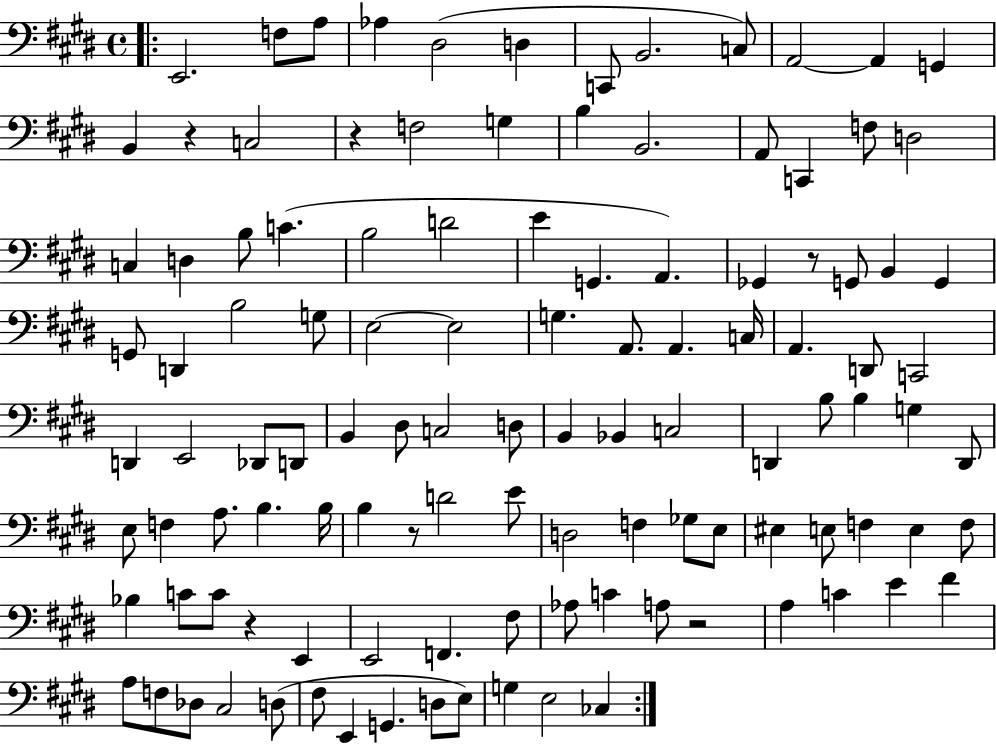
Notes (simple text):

E2/h. F3/e A3/e Ab3/q D#3/h D3/q C2/e B2/h. C3/e A2/h A2/q G2/q B2/q R/q C3/h R/q F3/h G3/q B3/q B2/h. A2/e C2/q F3/e D3/h C3/q D3/q B3/e C4/q. B3/h D4/h E4/q G2/q. A2/q. Gb2/q R/e G2/e B2/q G2/q G2/e D2/q B3/h G3/e E3/h E3/h G3/q. A2/e. A2/q. C3/s A2/q. D2/e C2/h D2/q E2/h Db2/e D2/e B2/q D#3/e C3/h D3/e B2/q Bb2/q C3/h D2/q B3/e B3/q G3/q D2/e E3/e F3/q A3/e. B3/q. B3/s B3/q R/e D4/h E4/e D3/h F3/q Gb3/e E3/e E#3/q E3/e F3/q E3/q F3/e Bb3/q C4/e C4/e R/q E2/q E2/h F2/q. F#3/e Ab3/e C4/q A3/e R/h A3/q C4/q E4/q F#4/q A3/e F3/e Db3/e C#3/h D3/e F#3/e E2/q G2/q. D3/e E3/e G3/q E3/h Cb3/q